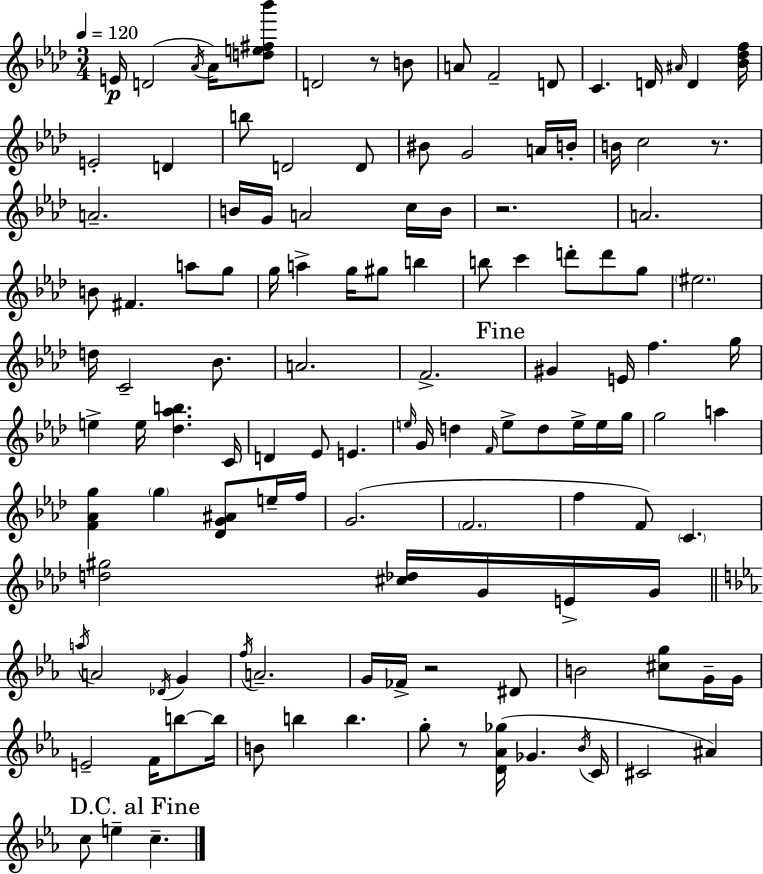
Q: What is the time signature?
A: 3/4